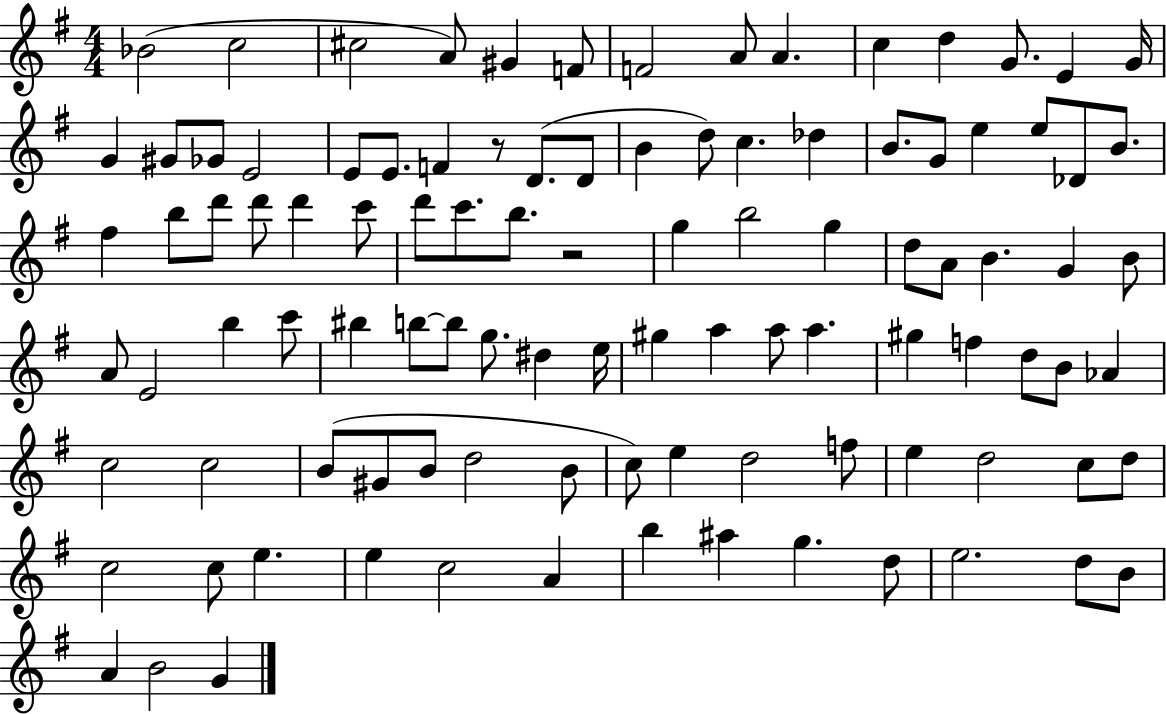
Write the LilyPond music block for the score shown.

{
  \clef treble
  \numericTimeSignature
  \time 4/4
  \key g \major
  bes'2( c''2 | cis''2 a'8) gis'4 f'8 | f'2 a'8 a'4. | c''4 d''4 g'8. e'4 g'16 | \break g'4 gis'8 ges'8 e'2 | e'8 e'8. f'4 r8 d'8.( d'8 | b'4 d''8) c''4. des''4 | b'8. g'8 e''4 e''8 des'8 b'8. | \break fis''4 b''8 d'''8 d'''8 d'''4 c'''8 | d'''8 c'''8. b''8. r2 | g''4 b''2 g''4 | d''8 a'8 b'4. g'4 b'8 | \break a'8 e'2 b''4 c'''8 | bis''4 b''8~ b''8 g''8. dis''4 e''16 | gis''4 a''4 a''8 a''4. | gis''4 f''4 d''8 b'8 aes'4 | \break c''2 c''2 | b'8( gis'8 b'8 d''2 b'8 | c''8) e''4 d''2 f''8 | e''4 d''2 c''8 d''8 | \break c''2 c''8 e''4. | e''4 c''2 a'4 | b''4 ais''4 g''4. d''8 | e''2. d''8 b'8 | \break a'4 b'2 g'4 | \bar "|."
}